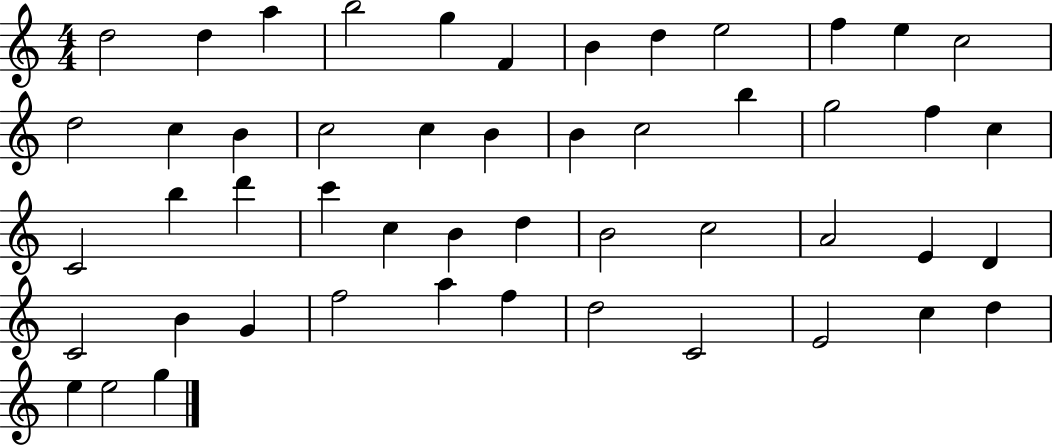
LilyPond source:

{
  \clef treble
  \numericTimeSignature
  \time 4/4
  \key c \major
  d''2 d''4 a''4 | b''2 g''4 f'4 | b'4 d''4 e''2 | f''4 e''4 c''2 | \break d''2 c''4 b'4 | c''2 c''4 b'4 | b'4 c''2 b''4 | g''2 f''4 c''4 | \break c'2 b''4 d'''4 | c'''4 c''4 b'4 d''4 | b'2 c''2 | a'2 e'4 d'4 | \break c'2 b'4 g'4 | f''2 a''4 f''4 | d''2 c'2 | e'2 c''4 d''4 | \break e''4 e''2 g''4 | \bar "|."
}